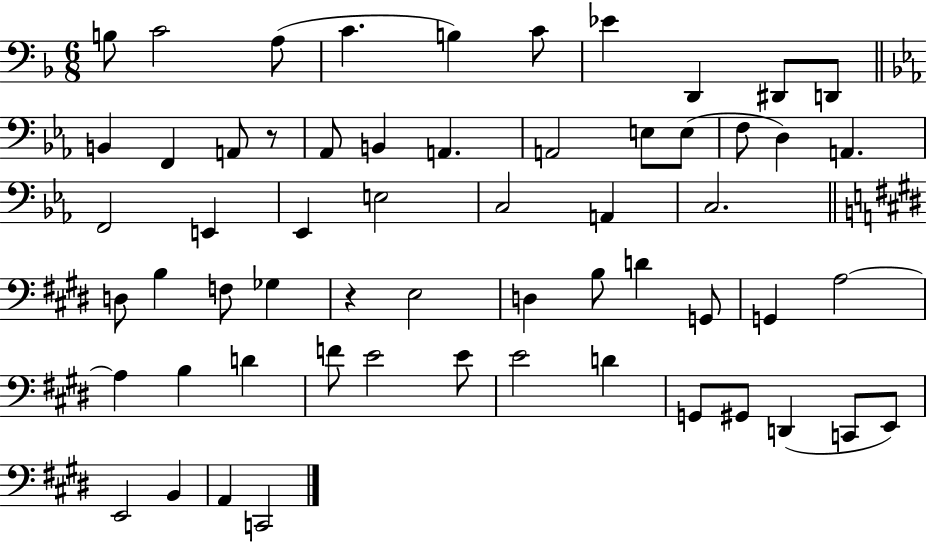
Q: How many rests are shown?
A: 2